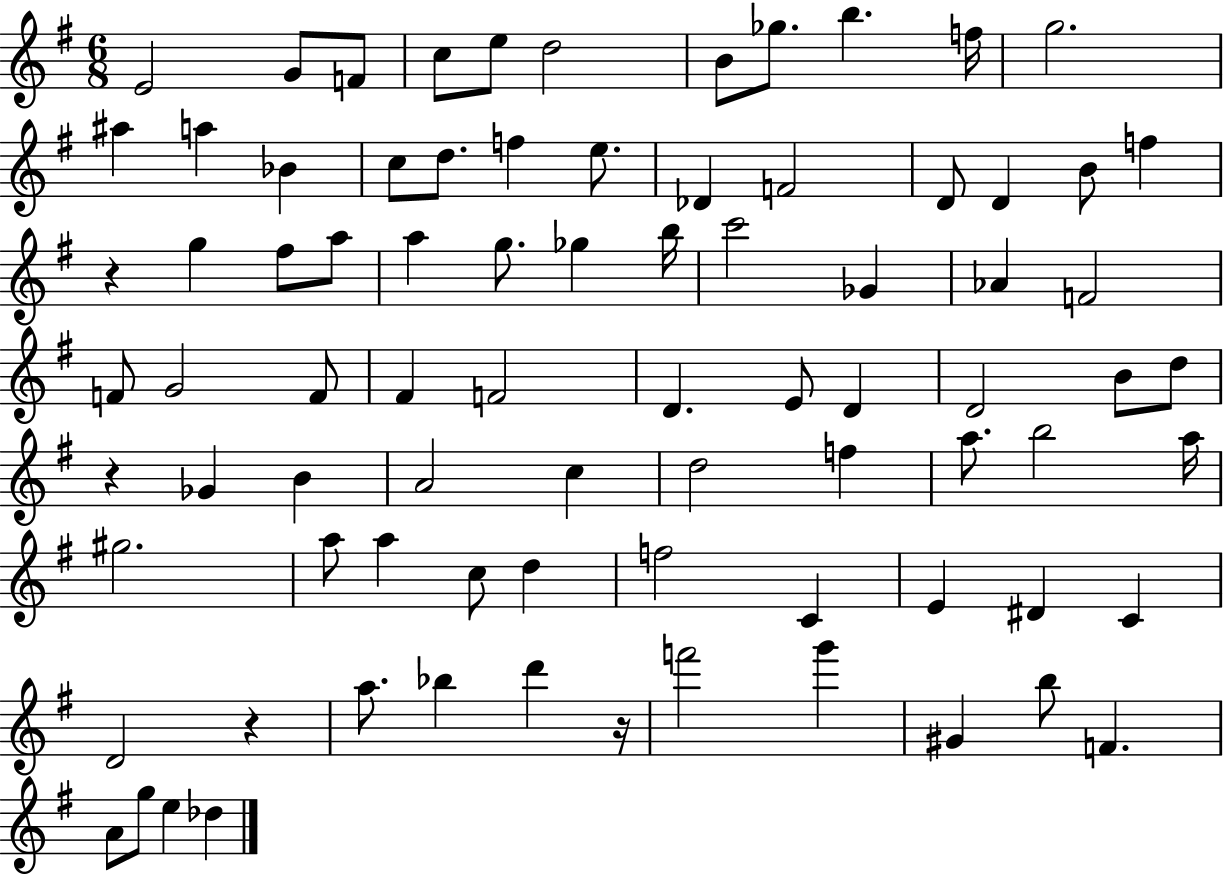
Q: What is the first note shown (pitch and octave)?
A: E4